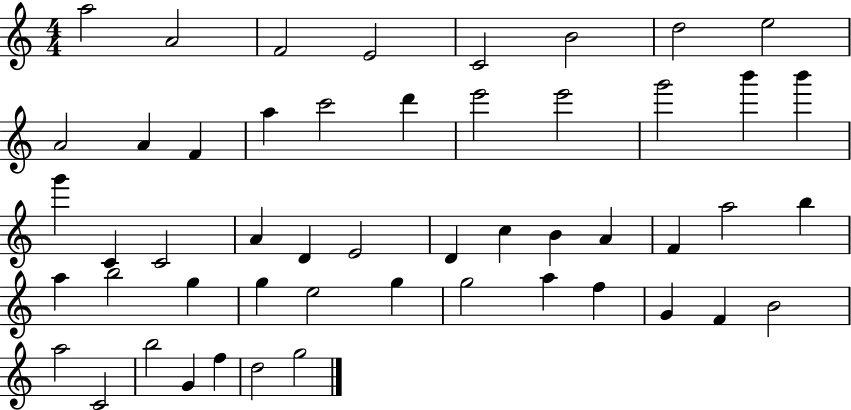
A5/h A4/h F4/h E4/h C4/h B4/h D5/h E5/h A4/h A4/q F4/q A5/q C6/h D6/q E6/h E6/h G6/h B6/q B6/q G6/q C4/q C4/h A4/q D4/q E4/h D4/q C5/q B4/q A4/q F4/q A5/h B5/q A5/q B5/h G5/q G5/q E5/h G5/q G5/h A5/q F5/q G4/q F4/q B4/h A5/h C4/h B5/h G4/q F5/q D5/h G5/h